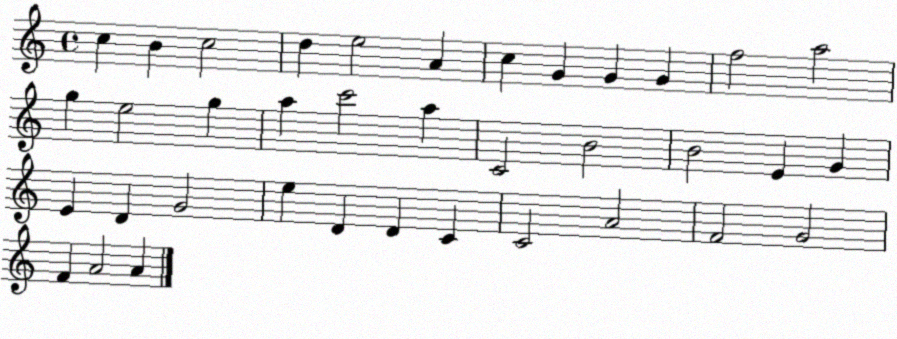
X:1
T:
M:C
L:1/8
K:C
c2 B2 c4 | d2 e4 A2 | c2 G2 G2 G2 | f4 a4 |
g2 e4 g2 | a2 c'4 a2 | C4 B4 | B4 E2 G2 |
E2 D2 G4 | e2 D2 D2 C2 | C4 A4 | F4 G4 |
F2 A4 A2 |]